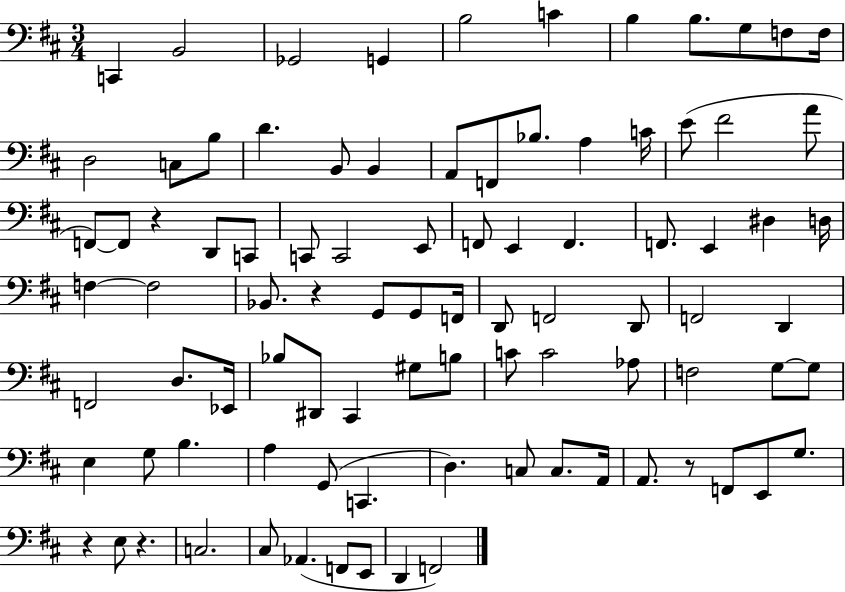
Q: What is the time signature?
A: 3/4